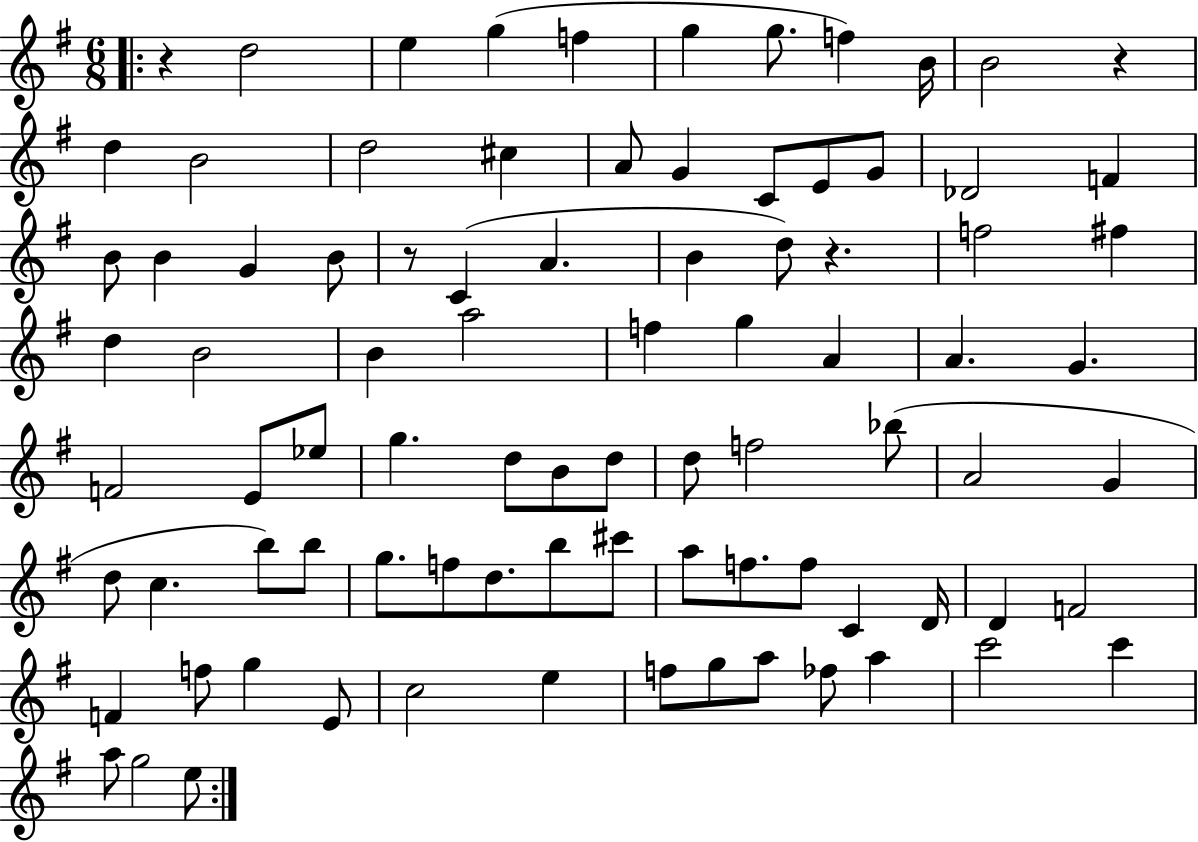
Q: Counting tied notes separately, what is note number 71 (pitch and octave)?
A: E4